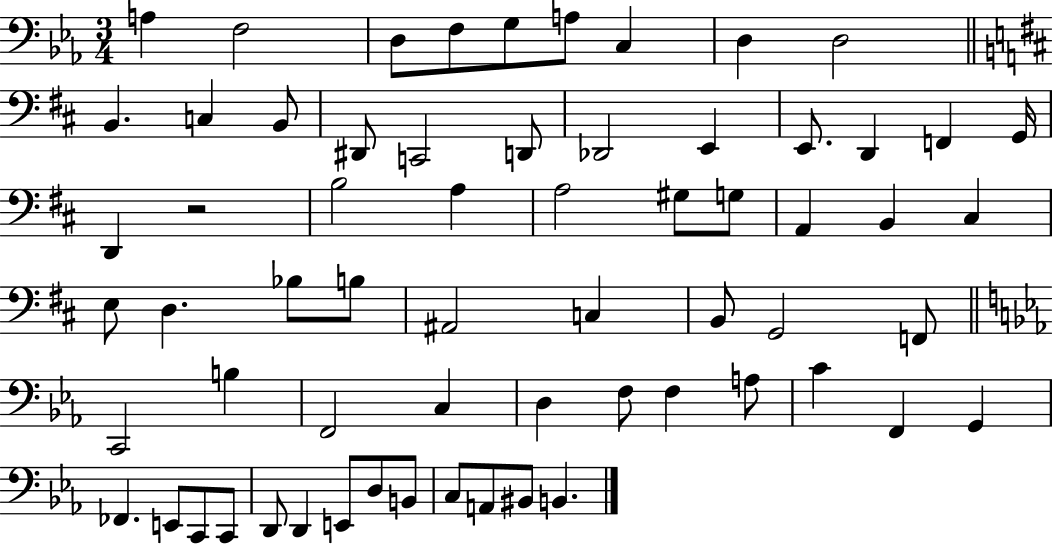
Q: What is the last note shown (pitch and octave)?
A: B2